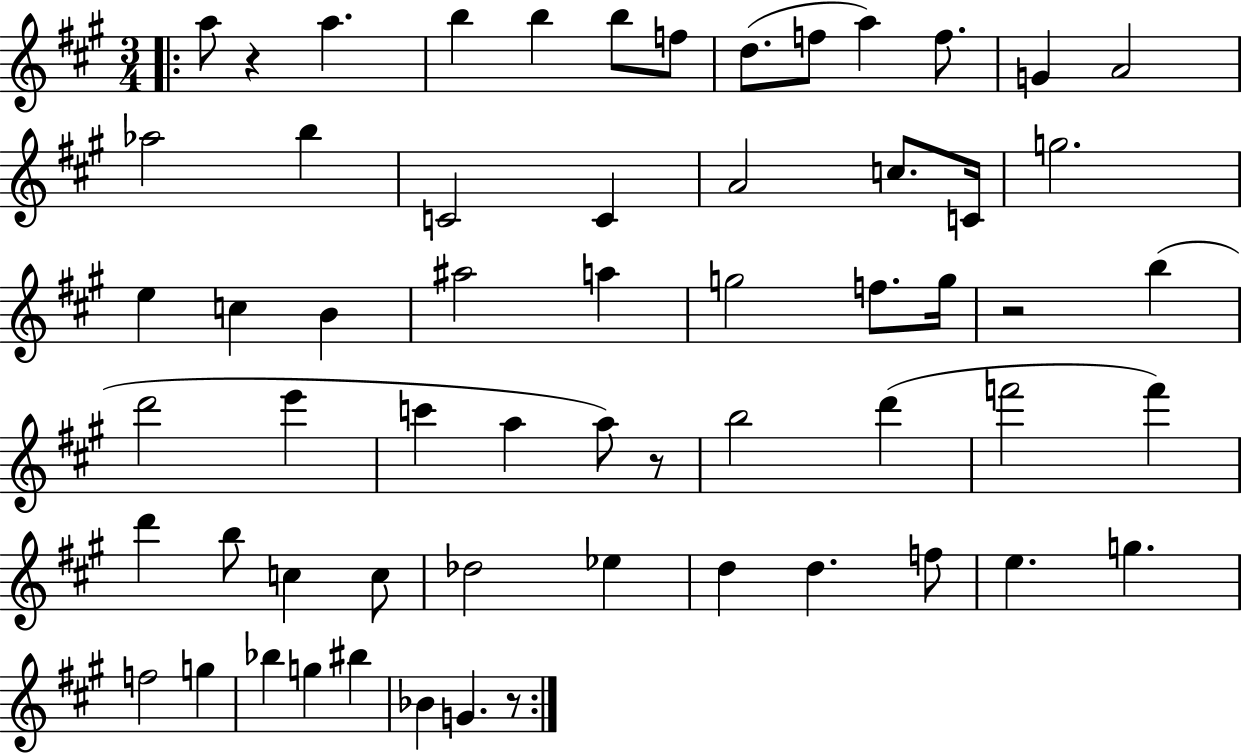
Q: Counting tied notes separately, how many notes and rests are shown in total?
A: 60